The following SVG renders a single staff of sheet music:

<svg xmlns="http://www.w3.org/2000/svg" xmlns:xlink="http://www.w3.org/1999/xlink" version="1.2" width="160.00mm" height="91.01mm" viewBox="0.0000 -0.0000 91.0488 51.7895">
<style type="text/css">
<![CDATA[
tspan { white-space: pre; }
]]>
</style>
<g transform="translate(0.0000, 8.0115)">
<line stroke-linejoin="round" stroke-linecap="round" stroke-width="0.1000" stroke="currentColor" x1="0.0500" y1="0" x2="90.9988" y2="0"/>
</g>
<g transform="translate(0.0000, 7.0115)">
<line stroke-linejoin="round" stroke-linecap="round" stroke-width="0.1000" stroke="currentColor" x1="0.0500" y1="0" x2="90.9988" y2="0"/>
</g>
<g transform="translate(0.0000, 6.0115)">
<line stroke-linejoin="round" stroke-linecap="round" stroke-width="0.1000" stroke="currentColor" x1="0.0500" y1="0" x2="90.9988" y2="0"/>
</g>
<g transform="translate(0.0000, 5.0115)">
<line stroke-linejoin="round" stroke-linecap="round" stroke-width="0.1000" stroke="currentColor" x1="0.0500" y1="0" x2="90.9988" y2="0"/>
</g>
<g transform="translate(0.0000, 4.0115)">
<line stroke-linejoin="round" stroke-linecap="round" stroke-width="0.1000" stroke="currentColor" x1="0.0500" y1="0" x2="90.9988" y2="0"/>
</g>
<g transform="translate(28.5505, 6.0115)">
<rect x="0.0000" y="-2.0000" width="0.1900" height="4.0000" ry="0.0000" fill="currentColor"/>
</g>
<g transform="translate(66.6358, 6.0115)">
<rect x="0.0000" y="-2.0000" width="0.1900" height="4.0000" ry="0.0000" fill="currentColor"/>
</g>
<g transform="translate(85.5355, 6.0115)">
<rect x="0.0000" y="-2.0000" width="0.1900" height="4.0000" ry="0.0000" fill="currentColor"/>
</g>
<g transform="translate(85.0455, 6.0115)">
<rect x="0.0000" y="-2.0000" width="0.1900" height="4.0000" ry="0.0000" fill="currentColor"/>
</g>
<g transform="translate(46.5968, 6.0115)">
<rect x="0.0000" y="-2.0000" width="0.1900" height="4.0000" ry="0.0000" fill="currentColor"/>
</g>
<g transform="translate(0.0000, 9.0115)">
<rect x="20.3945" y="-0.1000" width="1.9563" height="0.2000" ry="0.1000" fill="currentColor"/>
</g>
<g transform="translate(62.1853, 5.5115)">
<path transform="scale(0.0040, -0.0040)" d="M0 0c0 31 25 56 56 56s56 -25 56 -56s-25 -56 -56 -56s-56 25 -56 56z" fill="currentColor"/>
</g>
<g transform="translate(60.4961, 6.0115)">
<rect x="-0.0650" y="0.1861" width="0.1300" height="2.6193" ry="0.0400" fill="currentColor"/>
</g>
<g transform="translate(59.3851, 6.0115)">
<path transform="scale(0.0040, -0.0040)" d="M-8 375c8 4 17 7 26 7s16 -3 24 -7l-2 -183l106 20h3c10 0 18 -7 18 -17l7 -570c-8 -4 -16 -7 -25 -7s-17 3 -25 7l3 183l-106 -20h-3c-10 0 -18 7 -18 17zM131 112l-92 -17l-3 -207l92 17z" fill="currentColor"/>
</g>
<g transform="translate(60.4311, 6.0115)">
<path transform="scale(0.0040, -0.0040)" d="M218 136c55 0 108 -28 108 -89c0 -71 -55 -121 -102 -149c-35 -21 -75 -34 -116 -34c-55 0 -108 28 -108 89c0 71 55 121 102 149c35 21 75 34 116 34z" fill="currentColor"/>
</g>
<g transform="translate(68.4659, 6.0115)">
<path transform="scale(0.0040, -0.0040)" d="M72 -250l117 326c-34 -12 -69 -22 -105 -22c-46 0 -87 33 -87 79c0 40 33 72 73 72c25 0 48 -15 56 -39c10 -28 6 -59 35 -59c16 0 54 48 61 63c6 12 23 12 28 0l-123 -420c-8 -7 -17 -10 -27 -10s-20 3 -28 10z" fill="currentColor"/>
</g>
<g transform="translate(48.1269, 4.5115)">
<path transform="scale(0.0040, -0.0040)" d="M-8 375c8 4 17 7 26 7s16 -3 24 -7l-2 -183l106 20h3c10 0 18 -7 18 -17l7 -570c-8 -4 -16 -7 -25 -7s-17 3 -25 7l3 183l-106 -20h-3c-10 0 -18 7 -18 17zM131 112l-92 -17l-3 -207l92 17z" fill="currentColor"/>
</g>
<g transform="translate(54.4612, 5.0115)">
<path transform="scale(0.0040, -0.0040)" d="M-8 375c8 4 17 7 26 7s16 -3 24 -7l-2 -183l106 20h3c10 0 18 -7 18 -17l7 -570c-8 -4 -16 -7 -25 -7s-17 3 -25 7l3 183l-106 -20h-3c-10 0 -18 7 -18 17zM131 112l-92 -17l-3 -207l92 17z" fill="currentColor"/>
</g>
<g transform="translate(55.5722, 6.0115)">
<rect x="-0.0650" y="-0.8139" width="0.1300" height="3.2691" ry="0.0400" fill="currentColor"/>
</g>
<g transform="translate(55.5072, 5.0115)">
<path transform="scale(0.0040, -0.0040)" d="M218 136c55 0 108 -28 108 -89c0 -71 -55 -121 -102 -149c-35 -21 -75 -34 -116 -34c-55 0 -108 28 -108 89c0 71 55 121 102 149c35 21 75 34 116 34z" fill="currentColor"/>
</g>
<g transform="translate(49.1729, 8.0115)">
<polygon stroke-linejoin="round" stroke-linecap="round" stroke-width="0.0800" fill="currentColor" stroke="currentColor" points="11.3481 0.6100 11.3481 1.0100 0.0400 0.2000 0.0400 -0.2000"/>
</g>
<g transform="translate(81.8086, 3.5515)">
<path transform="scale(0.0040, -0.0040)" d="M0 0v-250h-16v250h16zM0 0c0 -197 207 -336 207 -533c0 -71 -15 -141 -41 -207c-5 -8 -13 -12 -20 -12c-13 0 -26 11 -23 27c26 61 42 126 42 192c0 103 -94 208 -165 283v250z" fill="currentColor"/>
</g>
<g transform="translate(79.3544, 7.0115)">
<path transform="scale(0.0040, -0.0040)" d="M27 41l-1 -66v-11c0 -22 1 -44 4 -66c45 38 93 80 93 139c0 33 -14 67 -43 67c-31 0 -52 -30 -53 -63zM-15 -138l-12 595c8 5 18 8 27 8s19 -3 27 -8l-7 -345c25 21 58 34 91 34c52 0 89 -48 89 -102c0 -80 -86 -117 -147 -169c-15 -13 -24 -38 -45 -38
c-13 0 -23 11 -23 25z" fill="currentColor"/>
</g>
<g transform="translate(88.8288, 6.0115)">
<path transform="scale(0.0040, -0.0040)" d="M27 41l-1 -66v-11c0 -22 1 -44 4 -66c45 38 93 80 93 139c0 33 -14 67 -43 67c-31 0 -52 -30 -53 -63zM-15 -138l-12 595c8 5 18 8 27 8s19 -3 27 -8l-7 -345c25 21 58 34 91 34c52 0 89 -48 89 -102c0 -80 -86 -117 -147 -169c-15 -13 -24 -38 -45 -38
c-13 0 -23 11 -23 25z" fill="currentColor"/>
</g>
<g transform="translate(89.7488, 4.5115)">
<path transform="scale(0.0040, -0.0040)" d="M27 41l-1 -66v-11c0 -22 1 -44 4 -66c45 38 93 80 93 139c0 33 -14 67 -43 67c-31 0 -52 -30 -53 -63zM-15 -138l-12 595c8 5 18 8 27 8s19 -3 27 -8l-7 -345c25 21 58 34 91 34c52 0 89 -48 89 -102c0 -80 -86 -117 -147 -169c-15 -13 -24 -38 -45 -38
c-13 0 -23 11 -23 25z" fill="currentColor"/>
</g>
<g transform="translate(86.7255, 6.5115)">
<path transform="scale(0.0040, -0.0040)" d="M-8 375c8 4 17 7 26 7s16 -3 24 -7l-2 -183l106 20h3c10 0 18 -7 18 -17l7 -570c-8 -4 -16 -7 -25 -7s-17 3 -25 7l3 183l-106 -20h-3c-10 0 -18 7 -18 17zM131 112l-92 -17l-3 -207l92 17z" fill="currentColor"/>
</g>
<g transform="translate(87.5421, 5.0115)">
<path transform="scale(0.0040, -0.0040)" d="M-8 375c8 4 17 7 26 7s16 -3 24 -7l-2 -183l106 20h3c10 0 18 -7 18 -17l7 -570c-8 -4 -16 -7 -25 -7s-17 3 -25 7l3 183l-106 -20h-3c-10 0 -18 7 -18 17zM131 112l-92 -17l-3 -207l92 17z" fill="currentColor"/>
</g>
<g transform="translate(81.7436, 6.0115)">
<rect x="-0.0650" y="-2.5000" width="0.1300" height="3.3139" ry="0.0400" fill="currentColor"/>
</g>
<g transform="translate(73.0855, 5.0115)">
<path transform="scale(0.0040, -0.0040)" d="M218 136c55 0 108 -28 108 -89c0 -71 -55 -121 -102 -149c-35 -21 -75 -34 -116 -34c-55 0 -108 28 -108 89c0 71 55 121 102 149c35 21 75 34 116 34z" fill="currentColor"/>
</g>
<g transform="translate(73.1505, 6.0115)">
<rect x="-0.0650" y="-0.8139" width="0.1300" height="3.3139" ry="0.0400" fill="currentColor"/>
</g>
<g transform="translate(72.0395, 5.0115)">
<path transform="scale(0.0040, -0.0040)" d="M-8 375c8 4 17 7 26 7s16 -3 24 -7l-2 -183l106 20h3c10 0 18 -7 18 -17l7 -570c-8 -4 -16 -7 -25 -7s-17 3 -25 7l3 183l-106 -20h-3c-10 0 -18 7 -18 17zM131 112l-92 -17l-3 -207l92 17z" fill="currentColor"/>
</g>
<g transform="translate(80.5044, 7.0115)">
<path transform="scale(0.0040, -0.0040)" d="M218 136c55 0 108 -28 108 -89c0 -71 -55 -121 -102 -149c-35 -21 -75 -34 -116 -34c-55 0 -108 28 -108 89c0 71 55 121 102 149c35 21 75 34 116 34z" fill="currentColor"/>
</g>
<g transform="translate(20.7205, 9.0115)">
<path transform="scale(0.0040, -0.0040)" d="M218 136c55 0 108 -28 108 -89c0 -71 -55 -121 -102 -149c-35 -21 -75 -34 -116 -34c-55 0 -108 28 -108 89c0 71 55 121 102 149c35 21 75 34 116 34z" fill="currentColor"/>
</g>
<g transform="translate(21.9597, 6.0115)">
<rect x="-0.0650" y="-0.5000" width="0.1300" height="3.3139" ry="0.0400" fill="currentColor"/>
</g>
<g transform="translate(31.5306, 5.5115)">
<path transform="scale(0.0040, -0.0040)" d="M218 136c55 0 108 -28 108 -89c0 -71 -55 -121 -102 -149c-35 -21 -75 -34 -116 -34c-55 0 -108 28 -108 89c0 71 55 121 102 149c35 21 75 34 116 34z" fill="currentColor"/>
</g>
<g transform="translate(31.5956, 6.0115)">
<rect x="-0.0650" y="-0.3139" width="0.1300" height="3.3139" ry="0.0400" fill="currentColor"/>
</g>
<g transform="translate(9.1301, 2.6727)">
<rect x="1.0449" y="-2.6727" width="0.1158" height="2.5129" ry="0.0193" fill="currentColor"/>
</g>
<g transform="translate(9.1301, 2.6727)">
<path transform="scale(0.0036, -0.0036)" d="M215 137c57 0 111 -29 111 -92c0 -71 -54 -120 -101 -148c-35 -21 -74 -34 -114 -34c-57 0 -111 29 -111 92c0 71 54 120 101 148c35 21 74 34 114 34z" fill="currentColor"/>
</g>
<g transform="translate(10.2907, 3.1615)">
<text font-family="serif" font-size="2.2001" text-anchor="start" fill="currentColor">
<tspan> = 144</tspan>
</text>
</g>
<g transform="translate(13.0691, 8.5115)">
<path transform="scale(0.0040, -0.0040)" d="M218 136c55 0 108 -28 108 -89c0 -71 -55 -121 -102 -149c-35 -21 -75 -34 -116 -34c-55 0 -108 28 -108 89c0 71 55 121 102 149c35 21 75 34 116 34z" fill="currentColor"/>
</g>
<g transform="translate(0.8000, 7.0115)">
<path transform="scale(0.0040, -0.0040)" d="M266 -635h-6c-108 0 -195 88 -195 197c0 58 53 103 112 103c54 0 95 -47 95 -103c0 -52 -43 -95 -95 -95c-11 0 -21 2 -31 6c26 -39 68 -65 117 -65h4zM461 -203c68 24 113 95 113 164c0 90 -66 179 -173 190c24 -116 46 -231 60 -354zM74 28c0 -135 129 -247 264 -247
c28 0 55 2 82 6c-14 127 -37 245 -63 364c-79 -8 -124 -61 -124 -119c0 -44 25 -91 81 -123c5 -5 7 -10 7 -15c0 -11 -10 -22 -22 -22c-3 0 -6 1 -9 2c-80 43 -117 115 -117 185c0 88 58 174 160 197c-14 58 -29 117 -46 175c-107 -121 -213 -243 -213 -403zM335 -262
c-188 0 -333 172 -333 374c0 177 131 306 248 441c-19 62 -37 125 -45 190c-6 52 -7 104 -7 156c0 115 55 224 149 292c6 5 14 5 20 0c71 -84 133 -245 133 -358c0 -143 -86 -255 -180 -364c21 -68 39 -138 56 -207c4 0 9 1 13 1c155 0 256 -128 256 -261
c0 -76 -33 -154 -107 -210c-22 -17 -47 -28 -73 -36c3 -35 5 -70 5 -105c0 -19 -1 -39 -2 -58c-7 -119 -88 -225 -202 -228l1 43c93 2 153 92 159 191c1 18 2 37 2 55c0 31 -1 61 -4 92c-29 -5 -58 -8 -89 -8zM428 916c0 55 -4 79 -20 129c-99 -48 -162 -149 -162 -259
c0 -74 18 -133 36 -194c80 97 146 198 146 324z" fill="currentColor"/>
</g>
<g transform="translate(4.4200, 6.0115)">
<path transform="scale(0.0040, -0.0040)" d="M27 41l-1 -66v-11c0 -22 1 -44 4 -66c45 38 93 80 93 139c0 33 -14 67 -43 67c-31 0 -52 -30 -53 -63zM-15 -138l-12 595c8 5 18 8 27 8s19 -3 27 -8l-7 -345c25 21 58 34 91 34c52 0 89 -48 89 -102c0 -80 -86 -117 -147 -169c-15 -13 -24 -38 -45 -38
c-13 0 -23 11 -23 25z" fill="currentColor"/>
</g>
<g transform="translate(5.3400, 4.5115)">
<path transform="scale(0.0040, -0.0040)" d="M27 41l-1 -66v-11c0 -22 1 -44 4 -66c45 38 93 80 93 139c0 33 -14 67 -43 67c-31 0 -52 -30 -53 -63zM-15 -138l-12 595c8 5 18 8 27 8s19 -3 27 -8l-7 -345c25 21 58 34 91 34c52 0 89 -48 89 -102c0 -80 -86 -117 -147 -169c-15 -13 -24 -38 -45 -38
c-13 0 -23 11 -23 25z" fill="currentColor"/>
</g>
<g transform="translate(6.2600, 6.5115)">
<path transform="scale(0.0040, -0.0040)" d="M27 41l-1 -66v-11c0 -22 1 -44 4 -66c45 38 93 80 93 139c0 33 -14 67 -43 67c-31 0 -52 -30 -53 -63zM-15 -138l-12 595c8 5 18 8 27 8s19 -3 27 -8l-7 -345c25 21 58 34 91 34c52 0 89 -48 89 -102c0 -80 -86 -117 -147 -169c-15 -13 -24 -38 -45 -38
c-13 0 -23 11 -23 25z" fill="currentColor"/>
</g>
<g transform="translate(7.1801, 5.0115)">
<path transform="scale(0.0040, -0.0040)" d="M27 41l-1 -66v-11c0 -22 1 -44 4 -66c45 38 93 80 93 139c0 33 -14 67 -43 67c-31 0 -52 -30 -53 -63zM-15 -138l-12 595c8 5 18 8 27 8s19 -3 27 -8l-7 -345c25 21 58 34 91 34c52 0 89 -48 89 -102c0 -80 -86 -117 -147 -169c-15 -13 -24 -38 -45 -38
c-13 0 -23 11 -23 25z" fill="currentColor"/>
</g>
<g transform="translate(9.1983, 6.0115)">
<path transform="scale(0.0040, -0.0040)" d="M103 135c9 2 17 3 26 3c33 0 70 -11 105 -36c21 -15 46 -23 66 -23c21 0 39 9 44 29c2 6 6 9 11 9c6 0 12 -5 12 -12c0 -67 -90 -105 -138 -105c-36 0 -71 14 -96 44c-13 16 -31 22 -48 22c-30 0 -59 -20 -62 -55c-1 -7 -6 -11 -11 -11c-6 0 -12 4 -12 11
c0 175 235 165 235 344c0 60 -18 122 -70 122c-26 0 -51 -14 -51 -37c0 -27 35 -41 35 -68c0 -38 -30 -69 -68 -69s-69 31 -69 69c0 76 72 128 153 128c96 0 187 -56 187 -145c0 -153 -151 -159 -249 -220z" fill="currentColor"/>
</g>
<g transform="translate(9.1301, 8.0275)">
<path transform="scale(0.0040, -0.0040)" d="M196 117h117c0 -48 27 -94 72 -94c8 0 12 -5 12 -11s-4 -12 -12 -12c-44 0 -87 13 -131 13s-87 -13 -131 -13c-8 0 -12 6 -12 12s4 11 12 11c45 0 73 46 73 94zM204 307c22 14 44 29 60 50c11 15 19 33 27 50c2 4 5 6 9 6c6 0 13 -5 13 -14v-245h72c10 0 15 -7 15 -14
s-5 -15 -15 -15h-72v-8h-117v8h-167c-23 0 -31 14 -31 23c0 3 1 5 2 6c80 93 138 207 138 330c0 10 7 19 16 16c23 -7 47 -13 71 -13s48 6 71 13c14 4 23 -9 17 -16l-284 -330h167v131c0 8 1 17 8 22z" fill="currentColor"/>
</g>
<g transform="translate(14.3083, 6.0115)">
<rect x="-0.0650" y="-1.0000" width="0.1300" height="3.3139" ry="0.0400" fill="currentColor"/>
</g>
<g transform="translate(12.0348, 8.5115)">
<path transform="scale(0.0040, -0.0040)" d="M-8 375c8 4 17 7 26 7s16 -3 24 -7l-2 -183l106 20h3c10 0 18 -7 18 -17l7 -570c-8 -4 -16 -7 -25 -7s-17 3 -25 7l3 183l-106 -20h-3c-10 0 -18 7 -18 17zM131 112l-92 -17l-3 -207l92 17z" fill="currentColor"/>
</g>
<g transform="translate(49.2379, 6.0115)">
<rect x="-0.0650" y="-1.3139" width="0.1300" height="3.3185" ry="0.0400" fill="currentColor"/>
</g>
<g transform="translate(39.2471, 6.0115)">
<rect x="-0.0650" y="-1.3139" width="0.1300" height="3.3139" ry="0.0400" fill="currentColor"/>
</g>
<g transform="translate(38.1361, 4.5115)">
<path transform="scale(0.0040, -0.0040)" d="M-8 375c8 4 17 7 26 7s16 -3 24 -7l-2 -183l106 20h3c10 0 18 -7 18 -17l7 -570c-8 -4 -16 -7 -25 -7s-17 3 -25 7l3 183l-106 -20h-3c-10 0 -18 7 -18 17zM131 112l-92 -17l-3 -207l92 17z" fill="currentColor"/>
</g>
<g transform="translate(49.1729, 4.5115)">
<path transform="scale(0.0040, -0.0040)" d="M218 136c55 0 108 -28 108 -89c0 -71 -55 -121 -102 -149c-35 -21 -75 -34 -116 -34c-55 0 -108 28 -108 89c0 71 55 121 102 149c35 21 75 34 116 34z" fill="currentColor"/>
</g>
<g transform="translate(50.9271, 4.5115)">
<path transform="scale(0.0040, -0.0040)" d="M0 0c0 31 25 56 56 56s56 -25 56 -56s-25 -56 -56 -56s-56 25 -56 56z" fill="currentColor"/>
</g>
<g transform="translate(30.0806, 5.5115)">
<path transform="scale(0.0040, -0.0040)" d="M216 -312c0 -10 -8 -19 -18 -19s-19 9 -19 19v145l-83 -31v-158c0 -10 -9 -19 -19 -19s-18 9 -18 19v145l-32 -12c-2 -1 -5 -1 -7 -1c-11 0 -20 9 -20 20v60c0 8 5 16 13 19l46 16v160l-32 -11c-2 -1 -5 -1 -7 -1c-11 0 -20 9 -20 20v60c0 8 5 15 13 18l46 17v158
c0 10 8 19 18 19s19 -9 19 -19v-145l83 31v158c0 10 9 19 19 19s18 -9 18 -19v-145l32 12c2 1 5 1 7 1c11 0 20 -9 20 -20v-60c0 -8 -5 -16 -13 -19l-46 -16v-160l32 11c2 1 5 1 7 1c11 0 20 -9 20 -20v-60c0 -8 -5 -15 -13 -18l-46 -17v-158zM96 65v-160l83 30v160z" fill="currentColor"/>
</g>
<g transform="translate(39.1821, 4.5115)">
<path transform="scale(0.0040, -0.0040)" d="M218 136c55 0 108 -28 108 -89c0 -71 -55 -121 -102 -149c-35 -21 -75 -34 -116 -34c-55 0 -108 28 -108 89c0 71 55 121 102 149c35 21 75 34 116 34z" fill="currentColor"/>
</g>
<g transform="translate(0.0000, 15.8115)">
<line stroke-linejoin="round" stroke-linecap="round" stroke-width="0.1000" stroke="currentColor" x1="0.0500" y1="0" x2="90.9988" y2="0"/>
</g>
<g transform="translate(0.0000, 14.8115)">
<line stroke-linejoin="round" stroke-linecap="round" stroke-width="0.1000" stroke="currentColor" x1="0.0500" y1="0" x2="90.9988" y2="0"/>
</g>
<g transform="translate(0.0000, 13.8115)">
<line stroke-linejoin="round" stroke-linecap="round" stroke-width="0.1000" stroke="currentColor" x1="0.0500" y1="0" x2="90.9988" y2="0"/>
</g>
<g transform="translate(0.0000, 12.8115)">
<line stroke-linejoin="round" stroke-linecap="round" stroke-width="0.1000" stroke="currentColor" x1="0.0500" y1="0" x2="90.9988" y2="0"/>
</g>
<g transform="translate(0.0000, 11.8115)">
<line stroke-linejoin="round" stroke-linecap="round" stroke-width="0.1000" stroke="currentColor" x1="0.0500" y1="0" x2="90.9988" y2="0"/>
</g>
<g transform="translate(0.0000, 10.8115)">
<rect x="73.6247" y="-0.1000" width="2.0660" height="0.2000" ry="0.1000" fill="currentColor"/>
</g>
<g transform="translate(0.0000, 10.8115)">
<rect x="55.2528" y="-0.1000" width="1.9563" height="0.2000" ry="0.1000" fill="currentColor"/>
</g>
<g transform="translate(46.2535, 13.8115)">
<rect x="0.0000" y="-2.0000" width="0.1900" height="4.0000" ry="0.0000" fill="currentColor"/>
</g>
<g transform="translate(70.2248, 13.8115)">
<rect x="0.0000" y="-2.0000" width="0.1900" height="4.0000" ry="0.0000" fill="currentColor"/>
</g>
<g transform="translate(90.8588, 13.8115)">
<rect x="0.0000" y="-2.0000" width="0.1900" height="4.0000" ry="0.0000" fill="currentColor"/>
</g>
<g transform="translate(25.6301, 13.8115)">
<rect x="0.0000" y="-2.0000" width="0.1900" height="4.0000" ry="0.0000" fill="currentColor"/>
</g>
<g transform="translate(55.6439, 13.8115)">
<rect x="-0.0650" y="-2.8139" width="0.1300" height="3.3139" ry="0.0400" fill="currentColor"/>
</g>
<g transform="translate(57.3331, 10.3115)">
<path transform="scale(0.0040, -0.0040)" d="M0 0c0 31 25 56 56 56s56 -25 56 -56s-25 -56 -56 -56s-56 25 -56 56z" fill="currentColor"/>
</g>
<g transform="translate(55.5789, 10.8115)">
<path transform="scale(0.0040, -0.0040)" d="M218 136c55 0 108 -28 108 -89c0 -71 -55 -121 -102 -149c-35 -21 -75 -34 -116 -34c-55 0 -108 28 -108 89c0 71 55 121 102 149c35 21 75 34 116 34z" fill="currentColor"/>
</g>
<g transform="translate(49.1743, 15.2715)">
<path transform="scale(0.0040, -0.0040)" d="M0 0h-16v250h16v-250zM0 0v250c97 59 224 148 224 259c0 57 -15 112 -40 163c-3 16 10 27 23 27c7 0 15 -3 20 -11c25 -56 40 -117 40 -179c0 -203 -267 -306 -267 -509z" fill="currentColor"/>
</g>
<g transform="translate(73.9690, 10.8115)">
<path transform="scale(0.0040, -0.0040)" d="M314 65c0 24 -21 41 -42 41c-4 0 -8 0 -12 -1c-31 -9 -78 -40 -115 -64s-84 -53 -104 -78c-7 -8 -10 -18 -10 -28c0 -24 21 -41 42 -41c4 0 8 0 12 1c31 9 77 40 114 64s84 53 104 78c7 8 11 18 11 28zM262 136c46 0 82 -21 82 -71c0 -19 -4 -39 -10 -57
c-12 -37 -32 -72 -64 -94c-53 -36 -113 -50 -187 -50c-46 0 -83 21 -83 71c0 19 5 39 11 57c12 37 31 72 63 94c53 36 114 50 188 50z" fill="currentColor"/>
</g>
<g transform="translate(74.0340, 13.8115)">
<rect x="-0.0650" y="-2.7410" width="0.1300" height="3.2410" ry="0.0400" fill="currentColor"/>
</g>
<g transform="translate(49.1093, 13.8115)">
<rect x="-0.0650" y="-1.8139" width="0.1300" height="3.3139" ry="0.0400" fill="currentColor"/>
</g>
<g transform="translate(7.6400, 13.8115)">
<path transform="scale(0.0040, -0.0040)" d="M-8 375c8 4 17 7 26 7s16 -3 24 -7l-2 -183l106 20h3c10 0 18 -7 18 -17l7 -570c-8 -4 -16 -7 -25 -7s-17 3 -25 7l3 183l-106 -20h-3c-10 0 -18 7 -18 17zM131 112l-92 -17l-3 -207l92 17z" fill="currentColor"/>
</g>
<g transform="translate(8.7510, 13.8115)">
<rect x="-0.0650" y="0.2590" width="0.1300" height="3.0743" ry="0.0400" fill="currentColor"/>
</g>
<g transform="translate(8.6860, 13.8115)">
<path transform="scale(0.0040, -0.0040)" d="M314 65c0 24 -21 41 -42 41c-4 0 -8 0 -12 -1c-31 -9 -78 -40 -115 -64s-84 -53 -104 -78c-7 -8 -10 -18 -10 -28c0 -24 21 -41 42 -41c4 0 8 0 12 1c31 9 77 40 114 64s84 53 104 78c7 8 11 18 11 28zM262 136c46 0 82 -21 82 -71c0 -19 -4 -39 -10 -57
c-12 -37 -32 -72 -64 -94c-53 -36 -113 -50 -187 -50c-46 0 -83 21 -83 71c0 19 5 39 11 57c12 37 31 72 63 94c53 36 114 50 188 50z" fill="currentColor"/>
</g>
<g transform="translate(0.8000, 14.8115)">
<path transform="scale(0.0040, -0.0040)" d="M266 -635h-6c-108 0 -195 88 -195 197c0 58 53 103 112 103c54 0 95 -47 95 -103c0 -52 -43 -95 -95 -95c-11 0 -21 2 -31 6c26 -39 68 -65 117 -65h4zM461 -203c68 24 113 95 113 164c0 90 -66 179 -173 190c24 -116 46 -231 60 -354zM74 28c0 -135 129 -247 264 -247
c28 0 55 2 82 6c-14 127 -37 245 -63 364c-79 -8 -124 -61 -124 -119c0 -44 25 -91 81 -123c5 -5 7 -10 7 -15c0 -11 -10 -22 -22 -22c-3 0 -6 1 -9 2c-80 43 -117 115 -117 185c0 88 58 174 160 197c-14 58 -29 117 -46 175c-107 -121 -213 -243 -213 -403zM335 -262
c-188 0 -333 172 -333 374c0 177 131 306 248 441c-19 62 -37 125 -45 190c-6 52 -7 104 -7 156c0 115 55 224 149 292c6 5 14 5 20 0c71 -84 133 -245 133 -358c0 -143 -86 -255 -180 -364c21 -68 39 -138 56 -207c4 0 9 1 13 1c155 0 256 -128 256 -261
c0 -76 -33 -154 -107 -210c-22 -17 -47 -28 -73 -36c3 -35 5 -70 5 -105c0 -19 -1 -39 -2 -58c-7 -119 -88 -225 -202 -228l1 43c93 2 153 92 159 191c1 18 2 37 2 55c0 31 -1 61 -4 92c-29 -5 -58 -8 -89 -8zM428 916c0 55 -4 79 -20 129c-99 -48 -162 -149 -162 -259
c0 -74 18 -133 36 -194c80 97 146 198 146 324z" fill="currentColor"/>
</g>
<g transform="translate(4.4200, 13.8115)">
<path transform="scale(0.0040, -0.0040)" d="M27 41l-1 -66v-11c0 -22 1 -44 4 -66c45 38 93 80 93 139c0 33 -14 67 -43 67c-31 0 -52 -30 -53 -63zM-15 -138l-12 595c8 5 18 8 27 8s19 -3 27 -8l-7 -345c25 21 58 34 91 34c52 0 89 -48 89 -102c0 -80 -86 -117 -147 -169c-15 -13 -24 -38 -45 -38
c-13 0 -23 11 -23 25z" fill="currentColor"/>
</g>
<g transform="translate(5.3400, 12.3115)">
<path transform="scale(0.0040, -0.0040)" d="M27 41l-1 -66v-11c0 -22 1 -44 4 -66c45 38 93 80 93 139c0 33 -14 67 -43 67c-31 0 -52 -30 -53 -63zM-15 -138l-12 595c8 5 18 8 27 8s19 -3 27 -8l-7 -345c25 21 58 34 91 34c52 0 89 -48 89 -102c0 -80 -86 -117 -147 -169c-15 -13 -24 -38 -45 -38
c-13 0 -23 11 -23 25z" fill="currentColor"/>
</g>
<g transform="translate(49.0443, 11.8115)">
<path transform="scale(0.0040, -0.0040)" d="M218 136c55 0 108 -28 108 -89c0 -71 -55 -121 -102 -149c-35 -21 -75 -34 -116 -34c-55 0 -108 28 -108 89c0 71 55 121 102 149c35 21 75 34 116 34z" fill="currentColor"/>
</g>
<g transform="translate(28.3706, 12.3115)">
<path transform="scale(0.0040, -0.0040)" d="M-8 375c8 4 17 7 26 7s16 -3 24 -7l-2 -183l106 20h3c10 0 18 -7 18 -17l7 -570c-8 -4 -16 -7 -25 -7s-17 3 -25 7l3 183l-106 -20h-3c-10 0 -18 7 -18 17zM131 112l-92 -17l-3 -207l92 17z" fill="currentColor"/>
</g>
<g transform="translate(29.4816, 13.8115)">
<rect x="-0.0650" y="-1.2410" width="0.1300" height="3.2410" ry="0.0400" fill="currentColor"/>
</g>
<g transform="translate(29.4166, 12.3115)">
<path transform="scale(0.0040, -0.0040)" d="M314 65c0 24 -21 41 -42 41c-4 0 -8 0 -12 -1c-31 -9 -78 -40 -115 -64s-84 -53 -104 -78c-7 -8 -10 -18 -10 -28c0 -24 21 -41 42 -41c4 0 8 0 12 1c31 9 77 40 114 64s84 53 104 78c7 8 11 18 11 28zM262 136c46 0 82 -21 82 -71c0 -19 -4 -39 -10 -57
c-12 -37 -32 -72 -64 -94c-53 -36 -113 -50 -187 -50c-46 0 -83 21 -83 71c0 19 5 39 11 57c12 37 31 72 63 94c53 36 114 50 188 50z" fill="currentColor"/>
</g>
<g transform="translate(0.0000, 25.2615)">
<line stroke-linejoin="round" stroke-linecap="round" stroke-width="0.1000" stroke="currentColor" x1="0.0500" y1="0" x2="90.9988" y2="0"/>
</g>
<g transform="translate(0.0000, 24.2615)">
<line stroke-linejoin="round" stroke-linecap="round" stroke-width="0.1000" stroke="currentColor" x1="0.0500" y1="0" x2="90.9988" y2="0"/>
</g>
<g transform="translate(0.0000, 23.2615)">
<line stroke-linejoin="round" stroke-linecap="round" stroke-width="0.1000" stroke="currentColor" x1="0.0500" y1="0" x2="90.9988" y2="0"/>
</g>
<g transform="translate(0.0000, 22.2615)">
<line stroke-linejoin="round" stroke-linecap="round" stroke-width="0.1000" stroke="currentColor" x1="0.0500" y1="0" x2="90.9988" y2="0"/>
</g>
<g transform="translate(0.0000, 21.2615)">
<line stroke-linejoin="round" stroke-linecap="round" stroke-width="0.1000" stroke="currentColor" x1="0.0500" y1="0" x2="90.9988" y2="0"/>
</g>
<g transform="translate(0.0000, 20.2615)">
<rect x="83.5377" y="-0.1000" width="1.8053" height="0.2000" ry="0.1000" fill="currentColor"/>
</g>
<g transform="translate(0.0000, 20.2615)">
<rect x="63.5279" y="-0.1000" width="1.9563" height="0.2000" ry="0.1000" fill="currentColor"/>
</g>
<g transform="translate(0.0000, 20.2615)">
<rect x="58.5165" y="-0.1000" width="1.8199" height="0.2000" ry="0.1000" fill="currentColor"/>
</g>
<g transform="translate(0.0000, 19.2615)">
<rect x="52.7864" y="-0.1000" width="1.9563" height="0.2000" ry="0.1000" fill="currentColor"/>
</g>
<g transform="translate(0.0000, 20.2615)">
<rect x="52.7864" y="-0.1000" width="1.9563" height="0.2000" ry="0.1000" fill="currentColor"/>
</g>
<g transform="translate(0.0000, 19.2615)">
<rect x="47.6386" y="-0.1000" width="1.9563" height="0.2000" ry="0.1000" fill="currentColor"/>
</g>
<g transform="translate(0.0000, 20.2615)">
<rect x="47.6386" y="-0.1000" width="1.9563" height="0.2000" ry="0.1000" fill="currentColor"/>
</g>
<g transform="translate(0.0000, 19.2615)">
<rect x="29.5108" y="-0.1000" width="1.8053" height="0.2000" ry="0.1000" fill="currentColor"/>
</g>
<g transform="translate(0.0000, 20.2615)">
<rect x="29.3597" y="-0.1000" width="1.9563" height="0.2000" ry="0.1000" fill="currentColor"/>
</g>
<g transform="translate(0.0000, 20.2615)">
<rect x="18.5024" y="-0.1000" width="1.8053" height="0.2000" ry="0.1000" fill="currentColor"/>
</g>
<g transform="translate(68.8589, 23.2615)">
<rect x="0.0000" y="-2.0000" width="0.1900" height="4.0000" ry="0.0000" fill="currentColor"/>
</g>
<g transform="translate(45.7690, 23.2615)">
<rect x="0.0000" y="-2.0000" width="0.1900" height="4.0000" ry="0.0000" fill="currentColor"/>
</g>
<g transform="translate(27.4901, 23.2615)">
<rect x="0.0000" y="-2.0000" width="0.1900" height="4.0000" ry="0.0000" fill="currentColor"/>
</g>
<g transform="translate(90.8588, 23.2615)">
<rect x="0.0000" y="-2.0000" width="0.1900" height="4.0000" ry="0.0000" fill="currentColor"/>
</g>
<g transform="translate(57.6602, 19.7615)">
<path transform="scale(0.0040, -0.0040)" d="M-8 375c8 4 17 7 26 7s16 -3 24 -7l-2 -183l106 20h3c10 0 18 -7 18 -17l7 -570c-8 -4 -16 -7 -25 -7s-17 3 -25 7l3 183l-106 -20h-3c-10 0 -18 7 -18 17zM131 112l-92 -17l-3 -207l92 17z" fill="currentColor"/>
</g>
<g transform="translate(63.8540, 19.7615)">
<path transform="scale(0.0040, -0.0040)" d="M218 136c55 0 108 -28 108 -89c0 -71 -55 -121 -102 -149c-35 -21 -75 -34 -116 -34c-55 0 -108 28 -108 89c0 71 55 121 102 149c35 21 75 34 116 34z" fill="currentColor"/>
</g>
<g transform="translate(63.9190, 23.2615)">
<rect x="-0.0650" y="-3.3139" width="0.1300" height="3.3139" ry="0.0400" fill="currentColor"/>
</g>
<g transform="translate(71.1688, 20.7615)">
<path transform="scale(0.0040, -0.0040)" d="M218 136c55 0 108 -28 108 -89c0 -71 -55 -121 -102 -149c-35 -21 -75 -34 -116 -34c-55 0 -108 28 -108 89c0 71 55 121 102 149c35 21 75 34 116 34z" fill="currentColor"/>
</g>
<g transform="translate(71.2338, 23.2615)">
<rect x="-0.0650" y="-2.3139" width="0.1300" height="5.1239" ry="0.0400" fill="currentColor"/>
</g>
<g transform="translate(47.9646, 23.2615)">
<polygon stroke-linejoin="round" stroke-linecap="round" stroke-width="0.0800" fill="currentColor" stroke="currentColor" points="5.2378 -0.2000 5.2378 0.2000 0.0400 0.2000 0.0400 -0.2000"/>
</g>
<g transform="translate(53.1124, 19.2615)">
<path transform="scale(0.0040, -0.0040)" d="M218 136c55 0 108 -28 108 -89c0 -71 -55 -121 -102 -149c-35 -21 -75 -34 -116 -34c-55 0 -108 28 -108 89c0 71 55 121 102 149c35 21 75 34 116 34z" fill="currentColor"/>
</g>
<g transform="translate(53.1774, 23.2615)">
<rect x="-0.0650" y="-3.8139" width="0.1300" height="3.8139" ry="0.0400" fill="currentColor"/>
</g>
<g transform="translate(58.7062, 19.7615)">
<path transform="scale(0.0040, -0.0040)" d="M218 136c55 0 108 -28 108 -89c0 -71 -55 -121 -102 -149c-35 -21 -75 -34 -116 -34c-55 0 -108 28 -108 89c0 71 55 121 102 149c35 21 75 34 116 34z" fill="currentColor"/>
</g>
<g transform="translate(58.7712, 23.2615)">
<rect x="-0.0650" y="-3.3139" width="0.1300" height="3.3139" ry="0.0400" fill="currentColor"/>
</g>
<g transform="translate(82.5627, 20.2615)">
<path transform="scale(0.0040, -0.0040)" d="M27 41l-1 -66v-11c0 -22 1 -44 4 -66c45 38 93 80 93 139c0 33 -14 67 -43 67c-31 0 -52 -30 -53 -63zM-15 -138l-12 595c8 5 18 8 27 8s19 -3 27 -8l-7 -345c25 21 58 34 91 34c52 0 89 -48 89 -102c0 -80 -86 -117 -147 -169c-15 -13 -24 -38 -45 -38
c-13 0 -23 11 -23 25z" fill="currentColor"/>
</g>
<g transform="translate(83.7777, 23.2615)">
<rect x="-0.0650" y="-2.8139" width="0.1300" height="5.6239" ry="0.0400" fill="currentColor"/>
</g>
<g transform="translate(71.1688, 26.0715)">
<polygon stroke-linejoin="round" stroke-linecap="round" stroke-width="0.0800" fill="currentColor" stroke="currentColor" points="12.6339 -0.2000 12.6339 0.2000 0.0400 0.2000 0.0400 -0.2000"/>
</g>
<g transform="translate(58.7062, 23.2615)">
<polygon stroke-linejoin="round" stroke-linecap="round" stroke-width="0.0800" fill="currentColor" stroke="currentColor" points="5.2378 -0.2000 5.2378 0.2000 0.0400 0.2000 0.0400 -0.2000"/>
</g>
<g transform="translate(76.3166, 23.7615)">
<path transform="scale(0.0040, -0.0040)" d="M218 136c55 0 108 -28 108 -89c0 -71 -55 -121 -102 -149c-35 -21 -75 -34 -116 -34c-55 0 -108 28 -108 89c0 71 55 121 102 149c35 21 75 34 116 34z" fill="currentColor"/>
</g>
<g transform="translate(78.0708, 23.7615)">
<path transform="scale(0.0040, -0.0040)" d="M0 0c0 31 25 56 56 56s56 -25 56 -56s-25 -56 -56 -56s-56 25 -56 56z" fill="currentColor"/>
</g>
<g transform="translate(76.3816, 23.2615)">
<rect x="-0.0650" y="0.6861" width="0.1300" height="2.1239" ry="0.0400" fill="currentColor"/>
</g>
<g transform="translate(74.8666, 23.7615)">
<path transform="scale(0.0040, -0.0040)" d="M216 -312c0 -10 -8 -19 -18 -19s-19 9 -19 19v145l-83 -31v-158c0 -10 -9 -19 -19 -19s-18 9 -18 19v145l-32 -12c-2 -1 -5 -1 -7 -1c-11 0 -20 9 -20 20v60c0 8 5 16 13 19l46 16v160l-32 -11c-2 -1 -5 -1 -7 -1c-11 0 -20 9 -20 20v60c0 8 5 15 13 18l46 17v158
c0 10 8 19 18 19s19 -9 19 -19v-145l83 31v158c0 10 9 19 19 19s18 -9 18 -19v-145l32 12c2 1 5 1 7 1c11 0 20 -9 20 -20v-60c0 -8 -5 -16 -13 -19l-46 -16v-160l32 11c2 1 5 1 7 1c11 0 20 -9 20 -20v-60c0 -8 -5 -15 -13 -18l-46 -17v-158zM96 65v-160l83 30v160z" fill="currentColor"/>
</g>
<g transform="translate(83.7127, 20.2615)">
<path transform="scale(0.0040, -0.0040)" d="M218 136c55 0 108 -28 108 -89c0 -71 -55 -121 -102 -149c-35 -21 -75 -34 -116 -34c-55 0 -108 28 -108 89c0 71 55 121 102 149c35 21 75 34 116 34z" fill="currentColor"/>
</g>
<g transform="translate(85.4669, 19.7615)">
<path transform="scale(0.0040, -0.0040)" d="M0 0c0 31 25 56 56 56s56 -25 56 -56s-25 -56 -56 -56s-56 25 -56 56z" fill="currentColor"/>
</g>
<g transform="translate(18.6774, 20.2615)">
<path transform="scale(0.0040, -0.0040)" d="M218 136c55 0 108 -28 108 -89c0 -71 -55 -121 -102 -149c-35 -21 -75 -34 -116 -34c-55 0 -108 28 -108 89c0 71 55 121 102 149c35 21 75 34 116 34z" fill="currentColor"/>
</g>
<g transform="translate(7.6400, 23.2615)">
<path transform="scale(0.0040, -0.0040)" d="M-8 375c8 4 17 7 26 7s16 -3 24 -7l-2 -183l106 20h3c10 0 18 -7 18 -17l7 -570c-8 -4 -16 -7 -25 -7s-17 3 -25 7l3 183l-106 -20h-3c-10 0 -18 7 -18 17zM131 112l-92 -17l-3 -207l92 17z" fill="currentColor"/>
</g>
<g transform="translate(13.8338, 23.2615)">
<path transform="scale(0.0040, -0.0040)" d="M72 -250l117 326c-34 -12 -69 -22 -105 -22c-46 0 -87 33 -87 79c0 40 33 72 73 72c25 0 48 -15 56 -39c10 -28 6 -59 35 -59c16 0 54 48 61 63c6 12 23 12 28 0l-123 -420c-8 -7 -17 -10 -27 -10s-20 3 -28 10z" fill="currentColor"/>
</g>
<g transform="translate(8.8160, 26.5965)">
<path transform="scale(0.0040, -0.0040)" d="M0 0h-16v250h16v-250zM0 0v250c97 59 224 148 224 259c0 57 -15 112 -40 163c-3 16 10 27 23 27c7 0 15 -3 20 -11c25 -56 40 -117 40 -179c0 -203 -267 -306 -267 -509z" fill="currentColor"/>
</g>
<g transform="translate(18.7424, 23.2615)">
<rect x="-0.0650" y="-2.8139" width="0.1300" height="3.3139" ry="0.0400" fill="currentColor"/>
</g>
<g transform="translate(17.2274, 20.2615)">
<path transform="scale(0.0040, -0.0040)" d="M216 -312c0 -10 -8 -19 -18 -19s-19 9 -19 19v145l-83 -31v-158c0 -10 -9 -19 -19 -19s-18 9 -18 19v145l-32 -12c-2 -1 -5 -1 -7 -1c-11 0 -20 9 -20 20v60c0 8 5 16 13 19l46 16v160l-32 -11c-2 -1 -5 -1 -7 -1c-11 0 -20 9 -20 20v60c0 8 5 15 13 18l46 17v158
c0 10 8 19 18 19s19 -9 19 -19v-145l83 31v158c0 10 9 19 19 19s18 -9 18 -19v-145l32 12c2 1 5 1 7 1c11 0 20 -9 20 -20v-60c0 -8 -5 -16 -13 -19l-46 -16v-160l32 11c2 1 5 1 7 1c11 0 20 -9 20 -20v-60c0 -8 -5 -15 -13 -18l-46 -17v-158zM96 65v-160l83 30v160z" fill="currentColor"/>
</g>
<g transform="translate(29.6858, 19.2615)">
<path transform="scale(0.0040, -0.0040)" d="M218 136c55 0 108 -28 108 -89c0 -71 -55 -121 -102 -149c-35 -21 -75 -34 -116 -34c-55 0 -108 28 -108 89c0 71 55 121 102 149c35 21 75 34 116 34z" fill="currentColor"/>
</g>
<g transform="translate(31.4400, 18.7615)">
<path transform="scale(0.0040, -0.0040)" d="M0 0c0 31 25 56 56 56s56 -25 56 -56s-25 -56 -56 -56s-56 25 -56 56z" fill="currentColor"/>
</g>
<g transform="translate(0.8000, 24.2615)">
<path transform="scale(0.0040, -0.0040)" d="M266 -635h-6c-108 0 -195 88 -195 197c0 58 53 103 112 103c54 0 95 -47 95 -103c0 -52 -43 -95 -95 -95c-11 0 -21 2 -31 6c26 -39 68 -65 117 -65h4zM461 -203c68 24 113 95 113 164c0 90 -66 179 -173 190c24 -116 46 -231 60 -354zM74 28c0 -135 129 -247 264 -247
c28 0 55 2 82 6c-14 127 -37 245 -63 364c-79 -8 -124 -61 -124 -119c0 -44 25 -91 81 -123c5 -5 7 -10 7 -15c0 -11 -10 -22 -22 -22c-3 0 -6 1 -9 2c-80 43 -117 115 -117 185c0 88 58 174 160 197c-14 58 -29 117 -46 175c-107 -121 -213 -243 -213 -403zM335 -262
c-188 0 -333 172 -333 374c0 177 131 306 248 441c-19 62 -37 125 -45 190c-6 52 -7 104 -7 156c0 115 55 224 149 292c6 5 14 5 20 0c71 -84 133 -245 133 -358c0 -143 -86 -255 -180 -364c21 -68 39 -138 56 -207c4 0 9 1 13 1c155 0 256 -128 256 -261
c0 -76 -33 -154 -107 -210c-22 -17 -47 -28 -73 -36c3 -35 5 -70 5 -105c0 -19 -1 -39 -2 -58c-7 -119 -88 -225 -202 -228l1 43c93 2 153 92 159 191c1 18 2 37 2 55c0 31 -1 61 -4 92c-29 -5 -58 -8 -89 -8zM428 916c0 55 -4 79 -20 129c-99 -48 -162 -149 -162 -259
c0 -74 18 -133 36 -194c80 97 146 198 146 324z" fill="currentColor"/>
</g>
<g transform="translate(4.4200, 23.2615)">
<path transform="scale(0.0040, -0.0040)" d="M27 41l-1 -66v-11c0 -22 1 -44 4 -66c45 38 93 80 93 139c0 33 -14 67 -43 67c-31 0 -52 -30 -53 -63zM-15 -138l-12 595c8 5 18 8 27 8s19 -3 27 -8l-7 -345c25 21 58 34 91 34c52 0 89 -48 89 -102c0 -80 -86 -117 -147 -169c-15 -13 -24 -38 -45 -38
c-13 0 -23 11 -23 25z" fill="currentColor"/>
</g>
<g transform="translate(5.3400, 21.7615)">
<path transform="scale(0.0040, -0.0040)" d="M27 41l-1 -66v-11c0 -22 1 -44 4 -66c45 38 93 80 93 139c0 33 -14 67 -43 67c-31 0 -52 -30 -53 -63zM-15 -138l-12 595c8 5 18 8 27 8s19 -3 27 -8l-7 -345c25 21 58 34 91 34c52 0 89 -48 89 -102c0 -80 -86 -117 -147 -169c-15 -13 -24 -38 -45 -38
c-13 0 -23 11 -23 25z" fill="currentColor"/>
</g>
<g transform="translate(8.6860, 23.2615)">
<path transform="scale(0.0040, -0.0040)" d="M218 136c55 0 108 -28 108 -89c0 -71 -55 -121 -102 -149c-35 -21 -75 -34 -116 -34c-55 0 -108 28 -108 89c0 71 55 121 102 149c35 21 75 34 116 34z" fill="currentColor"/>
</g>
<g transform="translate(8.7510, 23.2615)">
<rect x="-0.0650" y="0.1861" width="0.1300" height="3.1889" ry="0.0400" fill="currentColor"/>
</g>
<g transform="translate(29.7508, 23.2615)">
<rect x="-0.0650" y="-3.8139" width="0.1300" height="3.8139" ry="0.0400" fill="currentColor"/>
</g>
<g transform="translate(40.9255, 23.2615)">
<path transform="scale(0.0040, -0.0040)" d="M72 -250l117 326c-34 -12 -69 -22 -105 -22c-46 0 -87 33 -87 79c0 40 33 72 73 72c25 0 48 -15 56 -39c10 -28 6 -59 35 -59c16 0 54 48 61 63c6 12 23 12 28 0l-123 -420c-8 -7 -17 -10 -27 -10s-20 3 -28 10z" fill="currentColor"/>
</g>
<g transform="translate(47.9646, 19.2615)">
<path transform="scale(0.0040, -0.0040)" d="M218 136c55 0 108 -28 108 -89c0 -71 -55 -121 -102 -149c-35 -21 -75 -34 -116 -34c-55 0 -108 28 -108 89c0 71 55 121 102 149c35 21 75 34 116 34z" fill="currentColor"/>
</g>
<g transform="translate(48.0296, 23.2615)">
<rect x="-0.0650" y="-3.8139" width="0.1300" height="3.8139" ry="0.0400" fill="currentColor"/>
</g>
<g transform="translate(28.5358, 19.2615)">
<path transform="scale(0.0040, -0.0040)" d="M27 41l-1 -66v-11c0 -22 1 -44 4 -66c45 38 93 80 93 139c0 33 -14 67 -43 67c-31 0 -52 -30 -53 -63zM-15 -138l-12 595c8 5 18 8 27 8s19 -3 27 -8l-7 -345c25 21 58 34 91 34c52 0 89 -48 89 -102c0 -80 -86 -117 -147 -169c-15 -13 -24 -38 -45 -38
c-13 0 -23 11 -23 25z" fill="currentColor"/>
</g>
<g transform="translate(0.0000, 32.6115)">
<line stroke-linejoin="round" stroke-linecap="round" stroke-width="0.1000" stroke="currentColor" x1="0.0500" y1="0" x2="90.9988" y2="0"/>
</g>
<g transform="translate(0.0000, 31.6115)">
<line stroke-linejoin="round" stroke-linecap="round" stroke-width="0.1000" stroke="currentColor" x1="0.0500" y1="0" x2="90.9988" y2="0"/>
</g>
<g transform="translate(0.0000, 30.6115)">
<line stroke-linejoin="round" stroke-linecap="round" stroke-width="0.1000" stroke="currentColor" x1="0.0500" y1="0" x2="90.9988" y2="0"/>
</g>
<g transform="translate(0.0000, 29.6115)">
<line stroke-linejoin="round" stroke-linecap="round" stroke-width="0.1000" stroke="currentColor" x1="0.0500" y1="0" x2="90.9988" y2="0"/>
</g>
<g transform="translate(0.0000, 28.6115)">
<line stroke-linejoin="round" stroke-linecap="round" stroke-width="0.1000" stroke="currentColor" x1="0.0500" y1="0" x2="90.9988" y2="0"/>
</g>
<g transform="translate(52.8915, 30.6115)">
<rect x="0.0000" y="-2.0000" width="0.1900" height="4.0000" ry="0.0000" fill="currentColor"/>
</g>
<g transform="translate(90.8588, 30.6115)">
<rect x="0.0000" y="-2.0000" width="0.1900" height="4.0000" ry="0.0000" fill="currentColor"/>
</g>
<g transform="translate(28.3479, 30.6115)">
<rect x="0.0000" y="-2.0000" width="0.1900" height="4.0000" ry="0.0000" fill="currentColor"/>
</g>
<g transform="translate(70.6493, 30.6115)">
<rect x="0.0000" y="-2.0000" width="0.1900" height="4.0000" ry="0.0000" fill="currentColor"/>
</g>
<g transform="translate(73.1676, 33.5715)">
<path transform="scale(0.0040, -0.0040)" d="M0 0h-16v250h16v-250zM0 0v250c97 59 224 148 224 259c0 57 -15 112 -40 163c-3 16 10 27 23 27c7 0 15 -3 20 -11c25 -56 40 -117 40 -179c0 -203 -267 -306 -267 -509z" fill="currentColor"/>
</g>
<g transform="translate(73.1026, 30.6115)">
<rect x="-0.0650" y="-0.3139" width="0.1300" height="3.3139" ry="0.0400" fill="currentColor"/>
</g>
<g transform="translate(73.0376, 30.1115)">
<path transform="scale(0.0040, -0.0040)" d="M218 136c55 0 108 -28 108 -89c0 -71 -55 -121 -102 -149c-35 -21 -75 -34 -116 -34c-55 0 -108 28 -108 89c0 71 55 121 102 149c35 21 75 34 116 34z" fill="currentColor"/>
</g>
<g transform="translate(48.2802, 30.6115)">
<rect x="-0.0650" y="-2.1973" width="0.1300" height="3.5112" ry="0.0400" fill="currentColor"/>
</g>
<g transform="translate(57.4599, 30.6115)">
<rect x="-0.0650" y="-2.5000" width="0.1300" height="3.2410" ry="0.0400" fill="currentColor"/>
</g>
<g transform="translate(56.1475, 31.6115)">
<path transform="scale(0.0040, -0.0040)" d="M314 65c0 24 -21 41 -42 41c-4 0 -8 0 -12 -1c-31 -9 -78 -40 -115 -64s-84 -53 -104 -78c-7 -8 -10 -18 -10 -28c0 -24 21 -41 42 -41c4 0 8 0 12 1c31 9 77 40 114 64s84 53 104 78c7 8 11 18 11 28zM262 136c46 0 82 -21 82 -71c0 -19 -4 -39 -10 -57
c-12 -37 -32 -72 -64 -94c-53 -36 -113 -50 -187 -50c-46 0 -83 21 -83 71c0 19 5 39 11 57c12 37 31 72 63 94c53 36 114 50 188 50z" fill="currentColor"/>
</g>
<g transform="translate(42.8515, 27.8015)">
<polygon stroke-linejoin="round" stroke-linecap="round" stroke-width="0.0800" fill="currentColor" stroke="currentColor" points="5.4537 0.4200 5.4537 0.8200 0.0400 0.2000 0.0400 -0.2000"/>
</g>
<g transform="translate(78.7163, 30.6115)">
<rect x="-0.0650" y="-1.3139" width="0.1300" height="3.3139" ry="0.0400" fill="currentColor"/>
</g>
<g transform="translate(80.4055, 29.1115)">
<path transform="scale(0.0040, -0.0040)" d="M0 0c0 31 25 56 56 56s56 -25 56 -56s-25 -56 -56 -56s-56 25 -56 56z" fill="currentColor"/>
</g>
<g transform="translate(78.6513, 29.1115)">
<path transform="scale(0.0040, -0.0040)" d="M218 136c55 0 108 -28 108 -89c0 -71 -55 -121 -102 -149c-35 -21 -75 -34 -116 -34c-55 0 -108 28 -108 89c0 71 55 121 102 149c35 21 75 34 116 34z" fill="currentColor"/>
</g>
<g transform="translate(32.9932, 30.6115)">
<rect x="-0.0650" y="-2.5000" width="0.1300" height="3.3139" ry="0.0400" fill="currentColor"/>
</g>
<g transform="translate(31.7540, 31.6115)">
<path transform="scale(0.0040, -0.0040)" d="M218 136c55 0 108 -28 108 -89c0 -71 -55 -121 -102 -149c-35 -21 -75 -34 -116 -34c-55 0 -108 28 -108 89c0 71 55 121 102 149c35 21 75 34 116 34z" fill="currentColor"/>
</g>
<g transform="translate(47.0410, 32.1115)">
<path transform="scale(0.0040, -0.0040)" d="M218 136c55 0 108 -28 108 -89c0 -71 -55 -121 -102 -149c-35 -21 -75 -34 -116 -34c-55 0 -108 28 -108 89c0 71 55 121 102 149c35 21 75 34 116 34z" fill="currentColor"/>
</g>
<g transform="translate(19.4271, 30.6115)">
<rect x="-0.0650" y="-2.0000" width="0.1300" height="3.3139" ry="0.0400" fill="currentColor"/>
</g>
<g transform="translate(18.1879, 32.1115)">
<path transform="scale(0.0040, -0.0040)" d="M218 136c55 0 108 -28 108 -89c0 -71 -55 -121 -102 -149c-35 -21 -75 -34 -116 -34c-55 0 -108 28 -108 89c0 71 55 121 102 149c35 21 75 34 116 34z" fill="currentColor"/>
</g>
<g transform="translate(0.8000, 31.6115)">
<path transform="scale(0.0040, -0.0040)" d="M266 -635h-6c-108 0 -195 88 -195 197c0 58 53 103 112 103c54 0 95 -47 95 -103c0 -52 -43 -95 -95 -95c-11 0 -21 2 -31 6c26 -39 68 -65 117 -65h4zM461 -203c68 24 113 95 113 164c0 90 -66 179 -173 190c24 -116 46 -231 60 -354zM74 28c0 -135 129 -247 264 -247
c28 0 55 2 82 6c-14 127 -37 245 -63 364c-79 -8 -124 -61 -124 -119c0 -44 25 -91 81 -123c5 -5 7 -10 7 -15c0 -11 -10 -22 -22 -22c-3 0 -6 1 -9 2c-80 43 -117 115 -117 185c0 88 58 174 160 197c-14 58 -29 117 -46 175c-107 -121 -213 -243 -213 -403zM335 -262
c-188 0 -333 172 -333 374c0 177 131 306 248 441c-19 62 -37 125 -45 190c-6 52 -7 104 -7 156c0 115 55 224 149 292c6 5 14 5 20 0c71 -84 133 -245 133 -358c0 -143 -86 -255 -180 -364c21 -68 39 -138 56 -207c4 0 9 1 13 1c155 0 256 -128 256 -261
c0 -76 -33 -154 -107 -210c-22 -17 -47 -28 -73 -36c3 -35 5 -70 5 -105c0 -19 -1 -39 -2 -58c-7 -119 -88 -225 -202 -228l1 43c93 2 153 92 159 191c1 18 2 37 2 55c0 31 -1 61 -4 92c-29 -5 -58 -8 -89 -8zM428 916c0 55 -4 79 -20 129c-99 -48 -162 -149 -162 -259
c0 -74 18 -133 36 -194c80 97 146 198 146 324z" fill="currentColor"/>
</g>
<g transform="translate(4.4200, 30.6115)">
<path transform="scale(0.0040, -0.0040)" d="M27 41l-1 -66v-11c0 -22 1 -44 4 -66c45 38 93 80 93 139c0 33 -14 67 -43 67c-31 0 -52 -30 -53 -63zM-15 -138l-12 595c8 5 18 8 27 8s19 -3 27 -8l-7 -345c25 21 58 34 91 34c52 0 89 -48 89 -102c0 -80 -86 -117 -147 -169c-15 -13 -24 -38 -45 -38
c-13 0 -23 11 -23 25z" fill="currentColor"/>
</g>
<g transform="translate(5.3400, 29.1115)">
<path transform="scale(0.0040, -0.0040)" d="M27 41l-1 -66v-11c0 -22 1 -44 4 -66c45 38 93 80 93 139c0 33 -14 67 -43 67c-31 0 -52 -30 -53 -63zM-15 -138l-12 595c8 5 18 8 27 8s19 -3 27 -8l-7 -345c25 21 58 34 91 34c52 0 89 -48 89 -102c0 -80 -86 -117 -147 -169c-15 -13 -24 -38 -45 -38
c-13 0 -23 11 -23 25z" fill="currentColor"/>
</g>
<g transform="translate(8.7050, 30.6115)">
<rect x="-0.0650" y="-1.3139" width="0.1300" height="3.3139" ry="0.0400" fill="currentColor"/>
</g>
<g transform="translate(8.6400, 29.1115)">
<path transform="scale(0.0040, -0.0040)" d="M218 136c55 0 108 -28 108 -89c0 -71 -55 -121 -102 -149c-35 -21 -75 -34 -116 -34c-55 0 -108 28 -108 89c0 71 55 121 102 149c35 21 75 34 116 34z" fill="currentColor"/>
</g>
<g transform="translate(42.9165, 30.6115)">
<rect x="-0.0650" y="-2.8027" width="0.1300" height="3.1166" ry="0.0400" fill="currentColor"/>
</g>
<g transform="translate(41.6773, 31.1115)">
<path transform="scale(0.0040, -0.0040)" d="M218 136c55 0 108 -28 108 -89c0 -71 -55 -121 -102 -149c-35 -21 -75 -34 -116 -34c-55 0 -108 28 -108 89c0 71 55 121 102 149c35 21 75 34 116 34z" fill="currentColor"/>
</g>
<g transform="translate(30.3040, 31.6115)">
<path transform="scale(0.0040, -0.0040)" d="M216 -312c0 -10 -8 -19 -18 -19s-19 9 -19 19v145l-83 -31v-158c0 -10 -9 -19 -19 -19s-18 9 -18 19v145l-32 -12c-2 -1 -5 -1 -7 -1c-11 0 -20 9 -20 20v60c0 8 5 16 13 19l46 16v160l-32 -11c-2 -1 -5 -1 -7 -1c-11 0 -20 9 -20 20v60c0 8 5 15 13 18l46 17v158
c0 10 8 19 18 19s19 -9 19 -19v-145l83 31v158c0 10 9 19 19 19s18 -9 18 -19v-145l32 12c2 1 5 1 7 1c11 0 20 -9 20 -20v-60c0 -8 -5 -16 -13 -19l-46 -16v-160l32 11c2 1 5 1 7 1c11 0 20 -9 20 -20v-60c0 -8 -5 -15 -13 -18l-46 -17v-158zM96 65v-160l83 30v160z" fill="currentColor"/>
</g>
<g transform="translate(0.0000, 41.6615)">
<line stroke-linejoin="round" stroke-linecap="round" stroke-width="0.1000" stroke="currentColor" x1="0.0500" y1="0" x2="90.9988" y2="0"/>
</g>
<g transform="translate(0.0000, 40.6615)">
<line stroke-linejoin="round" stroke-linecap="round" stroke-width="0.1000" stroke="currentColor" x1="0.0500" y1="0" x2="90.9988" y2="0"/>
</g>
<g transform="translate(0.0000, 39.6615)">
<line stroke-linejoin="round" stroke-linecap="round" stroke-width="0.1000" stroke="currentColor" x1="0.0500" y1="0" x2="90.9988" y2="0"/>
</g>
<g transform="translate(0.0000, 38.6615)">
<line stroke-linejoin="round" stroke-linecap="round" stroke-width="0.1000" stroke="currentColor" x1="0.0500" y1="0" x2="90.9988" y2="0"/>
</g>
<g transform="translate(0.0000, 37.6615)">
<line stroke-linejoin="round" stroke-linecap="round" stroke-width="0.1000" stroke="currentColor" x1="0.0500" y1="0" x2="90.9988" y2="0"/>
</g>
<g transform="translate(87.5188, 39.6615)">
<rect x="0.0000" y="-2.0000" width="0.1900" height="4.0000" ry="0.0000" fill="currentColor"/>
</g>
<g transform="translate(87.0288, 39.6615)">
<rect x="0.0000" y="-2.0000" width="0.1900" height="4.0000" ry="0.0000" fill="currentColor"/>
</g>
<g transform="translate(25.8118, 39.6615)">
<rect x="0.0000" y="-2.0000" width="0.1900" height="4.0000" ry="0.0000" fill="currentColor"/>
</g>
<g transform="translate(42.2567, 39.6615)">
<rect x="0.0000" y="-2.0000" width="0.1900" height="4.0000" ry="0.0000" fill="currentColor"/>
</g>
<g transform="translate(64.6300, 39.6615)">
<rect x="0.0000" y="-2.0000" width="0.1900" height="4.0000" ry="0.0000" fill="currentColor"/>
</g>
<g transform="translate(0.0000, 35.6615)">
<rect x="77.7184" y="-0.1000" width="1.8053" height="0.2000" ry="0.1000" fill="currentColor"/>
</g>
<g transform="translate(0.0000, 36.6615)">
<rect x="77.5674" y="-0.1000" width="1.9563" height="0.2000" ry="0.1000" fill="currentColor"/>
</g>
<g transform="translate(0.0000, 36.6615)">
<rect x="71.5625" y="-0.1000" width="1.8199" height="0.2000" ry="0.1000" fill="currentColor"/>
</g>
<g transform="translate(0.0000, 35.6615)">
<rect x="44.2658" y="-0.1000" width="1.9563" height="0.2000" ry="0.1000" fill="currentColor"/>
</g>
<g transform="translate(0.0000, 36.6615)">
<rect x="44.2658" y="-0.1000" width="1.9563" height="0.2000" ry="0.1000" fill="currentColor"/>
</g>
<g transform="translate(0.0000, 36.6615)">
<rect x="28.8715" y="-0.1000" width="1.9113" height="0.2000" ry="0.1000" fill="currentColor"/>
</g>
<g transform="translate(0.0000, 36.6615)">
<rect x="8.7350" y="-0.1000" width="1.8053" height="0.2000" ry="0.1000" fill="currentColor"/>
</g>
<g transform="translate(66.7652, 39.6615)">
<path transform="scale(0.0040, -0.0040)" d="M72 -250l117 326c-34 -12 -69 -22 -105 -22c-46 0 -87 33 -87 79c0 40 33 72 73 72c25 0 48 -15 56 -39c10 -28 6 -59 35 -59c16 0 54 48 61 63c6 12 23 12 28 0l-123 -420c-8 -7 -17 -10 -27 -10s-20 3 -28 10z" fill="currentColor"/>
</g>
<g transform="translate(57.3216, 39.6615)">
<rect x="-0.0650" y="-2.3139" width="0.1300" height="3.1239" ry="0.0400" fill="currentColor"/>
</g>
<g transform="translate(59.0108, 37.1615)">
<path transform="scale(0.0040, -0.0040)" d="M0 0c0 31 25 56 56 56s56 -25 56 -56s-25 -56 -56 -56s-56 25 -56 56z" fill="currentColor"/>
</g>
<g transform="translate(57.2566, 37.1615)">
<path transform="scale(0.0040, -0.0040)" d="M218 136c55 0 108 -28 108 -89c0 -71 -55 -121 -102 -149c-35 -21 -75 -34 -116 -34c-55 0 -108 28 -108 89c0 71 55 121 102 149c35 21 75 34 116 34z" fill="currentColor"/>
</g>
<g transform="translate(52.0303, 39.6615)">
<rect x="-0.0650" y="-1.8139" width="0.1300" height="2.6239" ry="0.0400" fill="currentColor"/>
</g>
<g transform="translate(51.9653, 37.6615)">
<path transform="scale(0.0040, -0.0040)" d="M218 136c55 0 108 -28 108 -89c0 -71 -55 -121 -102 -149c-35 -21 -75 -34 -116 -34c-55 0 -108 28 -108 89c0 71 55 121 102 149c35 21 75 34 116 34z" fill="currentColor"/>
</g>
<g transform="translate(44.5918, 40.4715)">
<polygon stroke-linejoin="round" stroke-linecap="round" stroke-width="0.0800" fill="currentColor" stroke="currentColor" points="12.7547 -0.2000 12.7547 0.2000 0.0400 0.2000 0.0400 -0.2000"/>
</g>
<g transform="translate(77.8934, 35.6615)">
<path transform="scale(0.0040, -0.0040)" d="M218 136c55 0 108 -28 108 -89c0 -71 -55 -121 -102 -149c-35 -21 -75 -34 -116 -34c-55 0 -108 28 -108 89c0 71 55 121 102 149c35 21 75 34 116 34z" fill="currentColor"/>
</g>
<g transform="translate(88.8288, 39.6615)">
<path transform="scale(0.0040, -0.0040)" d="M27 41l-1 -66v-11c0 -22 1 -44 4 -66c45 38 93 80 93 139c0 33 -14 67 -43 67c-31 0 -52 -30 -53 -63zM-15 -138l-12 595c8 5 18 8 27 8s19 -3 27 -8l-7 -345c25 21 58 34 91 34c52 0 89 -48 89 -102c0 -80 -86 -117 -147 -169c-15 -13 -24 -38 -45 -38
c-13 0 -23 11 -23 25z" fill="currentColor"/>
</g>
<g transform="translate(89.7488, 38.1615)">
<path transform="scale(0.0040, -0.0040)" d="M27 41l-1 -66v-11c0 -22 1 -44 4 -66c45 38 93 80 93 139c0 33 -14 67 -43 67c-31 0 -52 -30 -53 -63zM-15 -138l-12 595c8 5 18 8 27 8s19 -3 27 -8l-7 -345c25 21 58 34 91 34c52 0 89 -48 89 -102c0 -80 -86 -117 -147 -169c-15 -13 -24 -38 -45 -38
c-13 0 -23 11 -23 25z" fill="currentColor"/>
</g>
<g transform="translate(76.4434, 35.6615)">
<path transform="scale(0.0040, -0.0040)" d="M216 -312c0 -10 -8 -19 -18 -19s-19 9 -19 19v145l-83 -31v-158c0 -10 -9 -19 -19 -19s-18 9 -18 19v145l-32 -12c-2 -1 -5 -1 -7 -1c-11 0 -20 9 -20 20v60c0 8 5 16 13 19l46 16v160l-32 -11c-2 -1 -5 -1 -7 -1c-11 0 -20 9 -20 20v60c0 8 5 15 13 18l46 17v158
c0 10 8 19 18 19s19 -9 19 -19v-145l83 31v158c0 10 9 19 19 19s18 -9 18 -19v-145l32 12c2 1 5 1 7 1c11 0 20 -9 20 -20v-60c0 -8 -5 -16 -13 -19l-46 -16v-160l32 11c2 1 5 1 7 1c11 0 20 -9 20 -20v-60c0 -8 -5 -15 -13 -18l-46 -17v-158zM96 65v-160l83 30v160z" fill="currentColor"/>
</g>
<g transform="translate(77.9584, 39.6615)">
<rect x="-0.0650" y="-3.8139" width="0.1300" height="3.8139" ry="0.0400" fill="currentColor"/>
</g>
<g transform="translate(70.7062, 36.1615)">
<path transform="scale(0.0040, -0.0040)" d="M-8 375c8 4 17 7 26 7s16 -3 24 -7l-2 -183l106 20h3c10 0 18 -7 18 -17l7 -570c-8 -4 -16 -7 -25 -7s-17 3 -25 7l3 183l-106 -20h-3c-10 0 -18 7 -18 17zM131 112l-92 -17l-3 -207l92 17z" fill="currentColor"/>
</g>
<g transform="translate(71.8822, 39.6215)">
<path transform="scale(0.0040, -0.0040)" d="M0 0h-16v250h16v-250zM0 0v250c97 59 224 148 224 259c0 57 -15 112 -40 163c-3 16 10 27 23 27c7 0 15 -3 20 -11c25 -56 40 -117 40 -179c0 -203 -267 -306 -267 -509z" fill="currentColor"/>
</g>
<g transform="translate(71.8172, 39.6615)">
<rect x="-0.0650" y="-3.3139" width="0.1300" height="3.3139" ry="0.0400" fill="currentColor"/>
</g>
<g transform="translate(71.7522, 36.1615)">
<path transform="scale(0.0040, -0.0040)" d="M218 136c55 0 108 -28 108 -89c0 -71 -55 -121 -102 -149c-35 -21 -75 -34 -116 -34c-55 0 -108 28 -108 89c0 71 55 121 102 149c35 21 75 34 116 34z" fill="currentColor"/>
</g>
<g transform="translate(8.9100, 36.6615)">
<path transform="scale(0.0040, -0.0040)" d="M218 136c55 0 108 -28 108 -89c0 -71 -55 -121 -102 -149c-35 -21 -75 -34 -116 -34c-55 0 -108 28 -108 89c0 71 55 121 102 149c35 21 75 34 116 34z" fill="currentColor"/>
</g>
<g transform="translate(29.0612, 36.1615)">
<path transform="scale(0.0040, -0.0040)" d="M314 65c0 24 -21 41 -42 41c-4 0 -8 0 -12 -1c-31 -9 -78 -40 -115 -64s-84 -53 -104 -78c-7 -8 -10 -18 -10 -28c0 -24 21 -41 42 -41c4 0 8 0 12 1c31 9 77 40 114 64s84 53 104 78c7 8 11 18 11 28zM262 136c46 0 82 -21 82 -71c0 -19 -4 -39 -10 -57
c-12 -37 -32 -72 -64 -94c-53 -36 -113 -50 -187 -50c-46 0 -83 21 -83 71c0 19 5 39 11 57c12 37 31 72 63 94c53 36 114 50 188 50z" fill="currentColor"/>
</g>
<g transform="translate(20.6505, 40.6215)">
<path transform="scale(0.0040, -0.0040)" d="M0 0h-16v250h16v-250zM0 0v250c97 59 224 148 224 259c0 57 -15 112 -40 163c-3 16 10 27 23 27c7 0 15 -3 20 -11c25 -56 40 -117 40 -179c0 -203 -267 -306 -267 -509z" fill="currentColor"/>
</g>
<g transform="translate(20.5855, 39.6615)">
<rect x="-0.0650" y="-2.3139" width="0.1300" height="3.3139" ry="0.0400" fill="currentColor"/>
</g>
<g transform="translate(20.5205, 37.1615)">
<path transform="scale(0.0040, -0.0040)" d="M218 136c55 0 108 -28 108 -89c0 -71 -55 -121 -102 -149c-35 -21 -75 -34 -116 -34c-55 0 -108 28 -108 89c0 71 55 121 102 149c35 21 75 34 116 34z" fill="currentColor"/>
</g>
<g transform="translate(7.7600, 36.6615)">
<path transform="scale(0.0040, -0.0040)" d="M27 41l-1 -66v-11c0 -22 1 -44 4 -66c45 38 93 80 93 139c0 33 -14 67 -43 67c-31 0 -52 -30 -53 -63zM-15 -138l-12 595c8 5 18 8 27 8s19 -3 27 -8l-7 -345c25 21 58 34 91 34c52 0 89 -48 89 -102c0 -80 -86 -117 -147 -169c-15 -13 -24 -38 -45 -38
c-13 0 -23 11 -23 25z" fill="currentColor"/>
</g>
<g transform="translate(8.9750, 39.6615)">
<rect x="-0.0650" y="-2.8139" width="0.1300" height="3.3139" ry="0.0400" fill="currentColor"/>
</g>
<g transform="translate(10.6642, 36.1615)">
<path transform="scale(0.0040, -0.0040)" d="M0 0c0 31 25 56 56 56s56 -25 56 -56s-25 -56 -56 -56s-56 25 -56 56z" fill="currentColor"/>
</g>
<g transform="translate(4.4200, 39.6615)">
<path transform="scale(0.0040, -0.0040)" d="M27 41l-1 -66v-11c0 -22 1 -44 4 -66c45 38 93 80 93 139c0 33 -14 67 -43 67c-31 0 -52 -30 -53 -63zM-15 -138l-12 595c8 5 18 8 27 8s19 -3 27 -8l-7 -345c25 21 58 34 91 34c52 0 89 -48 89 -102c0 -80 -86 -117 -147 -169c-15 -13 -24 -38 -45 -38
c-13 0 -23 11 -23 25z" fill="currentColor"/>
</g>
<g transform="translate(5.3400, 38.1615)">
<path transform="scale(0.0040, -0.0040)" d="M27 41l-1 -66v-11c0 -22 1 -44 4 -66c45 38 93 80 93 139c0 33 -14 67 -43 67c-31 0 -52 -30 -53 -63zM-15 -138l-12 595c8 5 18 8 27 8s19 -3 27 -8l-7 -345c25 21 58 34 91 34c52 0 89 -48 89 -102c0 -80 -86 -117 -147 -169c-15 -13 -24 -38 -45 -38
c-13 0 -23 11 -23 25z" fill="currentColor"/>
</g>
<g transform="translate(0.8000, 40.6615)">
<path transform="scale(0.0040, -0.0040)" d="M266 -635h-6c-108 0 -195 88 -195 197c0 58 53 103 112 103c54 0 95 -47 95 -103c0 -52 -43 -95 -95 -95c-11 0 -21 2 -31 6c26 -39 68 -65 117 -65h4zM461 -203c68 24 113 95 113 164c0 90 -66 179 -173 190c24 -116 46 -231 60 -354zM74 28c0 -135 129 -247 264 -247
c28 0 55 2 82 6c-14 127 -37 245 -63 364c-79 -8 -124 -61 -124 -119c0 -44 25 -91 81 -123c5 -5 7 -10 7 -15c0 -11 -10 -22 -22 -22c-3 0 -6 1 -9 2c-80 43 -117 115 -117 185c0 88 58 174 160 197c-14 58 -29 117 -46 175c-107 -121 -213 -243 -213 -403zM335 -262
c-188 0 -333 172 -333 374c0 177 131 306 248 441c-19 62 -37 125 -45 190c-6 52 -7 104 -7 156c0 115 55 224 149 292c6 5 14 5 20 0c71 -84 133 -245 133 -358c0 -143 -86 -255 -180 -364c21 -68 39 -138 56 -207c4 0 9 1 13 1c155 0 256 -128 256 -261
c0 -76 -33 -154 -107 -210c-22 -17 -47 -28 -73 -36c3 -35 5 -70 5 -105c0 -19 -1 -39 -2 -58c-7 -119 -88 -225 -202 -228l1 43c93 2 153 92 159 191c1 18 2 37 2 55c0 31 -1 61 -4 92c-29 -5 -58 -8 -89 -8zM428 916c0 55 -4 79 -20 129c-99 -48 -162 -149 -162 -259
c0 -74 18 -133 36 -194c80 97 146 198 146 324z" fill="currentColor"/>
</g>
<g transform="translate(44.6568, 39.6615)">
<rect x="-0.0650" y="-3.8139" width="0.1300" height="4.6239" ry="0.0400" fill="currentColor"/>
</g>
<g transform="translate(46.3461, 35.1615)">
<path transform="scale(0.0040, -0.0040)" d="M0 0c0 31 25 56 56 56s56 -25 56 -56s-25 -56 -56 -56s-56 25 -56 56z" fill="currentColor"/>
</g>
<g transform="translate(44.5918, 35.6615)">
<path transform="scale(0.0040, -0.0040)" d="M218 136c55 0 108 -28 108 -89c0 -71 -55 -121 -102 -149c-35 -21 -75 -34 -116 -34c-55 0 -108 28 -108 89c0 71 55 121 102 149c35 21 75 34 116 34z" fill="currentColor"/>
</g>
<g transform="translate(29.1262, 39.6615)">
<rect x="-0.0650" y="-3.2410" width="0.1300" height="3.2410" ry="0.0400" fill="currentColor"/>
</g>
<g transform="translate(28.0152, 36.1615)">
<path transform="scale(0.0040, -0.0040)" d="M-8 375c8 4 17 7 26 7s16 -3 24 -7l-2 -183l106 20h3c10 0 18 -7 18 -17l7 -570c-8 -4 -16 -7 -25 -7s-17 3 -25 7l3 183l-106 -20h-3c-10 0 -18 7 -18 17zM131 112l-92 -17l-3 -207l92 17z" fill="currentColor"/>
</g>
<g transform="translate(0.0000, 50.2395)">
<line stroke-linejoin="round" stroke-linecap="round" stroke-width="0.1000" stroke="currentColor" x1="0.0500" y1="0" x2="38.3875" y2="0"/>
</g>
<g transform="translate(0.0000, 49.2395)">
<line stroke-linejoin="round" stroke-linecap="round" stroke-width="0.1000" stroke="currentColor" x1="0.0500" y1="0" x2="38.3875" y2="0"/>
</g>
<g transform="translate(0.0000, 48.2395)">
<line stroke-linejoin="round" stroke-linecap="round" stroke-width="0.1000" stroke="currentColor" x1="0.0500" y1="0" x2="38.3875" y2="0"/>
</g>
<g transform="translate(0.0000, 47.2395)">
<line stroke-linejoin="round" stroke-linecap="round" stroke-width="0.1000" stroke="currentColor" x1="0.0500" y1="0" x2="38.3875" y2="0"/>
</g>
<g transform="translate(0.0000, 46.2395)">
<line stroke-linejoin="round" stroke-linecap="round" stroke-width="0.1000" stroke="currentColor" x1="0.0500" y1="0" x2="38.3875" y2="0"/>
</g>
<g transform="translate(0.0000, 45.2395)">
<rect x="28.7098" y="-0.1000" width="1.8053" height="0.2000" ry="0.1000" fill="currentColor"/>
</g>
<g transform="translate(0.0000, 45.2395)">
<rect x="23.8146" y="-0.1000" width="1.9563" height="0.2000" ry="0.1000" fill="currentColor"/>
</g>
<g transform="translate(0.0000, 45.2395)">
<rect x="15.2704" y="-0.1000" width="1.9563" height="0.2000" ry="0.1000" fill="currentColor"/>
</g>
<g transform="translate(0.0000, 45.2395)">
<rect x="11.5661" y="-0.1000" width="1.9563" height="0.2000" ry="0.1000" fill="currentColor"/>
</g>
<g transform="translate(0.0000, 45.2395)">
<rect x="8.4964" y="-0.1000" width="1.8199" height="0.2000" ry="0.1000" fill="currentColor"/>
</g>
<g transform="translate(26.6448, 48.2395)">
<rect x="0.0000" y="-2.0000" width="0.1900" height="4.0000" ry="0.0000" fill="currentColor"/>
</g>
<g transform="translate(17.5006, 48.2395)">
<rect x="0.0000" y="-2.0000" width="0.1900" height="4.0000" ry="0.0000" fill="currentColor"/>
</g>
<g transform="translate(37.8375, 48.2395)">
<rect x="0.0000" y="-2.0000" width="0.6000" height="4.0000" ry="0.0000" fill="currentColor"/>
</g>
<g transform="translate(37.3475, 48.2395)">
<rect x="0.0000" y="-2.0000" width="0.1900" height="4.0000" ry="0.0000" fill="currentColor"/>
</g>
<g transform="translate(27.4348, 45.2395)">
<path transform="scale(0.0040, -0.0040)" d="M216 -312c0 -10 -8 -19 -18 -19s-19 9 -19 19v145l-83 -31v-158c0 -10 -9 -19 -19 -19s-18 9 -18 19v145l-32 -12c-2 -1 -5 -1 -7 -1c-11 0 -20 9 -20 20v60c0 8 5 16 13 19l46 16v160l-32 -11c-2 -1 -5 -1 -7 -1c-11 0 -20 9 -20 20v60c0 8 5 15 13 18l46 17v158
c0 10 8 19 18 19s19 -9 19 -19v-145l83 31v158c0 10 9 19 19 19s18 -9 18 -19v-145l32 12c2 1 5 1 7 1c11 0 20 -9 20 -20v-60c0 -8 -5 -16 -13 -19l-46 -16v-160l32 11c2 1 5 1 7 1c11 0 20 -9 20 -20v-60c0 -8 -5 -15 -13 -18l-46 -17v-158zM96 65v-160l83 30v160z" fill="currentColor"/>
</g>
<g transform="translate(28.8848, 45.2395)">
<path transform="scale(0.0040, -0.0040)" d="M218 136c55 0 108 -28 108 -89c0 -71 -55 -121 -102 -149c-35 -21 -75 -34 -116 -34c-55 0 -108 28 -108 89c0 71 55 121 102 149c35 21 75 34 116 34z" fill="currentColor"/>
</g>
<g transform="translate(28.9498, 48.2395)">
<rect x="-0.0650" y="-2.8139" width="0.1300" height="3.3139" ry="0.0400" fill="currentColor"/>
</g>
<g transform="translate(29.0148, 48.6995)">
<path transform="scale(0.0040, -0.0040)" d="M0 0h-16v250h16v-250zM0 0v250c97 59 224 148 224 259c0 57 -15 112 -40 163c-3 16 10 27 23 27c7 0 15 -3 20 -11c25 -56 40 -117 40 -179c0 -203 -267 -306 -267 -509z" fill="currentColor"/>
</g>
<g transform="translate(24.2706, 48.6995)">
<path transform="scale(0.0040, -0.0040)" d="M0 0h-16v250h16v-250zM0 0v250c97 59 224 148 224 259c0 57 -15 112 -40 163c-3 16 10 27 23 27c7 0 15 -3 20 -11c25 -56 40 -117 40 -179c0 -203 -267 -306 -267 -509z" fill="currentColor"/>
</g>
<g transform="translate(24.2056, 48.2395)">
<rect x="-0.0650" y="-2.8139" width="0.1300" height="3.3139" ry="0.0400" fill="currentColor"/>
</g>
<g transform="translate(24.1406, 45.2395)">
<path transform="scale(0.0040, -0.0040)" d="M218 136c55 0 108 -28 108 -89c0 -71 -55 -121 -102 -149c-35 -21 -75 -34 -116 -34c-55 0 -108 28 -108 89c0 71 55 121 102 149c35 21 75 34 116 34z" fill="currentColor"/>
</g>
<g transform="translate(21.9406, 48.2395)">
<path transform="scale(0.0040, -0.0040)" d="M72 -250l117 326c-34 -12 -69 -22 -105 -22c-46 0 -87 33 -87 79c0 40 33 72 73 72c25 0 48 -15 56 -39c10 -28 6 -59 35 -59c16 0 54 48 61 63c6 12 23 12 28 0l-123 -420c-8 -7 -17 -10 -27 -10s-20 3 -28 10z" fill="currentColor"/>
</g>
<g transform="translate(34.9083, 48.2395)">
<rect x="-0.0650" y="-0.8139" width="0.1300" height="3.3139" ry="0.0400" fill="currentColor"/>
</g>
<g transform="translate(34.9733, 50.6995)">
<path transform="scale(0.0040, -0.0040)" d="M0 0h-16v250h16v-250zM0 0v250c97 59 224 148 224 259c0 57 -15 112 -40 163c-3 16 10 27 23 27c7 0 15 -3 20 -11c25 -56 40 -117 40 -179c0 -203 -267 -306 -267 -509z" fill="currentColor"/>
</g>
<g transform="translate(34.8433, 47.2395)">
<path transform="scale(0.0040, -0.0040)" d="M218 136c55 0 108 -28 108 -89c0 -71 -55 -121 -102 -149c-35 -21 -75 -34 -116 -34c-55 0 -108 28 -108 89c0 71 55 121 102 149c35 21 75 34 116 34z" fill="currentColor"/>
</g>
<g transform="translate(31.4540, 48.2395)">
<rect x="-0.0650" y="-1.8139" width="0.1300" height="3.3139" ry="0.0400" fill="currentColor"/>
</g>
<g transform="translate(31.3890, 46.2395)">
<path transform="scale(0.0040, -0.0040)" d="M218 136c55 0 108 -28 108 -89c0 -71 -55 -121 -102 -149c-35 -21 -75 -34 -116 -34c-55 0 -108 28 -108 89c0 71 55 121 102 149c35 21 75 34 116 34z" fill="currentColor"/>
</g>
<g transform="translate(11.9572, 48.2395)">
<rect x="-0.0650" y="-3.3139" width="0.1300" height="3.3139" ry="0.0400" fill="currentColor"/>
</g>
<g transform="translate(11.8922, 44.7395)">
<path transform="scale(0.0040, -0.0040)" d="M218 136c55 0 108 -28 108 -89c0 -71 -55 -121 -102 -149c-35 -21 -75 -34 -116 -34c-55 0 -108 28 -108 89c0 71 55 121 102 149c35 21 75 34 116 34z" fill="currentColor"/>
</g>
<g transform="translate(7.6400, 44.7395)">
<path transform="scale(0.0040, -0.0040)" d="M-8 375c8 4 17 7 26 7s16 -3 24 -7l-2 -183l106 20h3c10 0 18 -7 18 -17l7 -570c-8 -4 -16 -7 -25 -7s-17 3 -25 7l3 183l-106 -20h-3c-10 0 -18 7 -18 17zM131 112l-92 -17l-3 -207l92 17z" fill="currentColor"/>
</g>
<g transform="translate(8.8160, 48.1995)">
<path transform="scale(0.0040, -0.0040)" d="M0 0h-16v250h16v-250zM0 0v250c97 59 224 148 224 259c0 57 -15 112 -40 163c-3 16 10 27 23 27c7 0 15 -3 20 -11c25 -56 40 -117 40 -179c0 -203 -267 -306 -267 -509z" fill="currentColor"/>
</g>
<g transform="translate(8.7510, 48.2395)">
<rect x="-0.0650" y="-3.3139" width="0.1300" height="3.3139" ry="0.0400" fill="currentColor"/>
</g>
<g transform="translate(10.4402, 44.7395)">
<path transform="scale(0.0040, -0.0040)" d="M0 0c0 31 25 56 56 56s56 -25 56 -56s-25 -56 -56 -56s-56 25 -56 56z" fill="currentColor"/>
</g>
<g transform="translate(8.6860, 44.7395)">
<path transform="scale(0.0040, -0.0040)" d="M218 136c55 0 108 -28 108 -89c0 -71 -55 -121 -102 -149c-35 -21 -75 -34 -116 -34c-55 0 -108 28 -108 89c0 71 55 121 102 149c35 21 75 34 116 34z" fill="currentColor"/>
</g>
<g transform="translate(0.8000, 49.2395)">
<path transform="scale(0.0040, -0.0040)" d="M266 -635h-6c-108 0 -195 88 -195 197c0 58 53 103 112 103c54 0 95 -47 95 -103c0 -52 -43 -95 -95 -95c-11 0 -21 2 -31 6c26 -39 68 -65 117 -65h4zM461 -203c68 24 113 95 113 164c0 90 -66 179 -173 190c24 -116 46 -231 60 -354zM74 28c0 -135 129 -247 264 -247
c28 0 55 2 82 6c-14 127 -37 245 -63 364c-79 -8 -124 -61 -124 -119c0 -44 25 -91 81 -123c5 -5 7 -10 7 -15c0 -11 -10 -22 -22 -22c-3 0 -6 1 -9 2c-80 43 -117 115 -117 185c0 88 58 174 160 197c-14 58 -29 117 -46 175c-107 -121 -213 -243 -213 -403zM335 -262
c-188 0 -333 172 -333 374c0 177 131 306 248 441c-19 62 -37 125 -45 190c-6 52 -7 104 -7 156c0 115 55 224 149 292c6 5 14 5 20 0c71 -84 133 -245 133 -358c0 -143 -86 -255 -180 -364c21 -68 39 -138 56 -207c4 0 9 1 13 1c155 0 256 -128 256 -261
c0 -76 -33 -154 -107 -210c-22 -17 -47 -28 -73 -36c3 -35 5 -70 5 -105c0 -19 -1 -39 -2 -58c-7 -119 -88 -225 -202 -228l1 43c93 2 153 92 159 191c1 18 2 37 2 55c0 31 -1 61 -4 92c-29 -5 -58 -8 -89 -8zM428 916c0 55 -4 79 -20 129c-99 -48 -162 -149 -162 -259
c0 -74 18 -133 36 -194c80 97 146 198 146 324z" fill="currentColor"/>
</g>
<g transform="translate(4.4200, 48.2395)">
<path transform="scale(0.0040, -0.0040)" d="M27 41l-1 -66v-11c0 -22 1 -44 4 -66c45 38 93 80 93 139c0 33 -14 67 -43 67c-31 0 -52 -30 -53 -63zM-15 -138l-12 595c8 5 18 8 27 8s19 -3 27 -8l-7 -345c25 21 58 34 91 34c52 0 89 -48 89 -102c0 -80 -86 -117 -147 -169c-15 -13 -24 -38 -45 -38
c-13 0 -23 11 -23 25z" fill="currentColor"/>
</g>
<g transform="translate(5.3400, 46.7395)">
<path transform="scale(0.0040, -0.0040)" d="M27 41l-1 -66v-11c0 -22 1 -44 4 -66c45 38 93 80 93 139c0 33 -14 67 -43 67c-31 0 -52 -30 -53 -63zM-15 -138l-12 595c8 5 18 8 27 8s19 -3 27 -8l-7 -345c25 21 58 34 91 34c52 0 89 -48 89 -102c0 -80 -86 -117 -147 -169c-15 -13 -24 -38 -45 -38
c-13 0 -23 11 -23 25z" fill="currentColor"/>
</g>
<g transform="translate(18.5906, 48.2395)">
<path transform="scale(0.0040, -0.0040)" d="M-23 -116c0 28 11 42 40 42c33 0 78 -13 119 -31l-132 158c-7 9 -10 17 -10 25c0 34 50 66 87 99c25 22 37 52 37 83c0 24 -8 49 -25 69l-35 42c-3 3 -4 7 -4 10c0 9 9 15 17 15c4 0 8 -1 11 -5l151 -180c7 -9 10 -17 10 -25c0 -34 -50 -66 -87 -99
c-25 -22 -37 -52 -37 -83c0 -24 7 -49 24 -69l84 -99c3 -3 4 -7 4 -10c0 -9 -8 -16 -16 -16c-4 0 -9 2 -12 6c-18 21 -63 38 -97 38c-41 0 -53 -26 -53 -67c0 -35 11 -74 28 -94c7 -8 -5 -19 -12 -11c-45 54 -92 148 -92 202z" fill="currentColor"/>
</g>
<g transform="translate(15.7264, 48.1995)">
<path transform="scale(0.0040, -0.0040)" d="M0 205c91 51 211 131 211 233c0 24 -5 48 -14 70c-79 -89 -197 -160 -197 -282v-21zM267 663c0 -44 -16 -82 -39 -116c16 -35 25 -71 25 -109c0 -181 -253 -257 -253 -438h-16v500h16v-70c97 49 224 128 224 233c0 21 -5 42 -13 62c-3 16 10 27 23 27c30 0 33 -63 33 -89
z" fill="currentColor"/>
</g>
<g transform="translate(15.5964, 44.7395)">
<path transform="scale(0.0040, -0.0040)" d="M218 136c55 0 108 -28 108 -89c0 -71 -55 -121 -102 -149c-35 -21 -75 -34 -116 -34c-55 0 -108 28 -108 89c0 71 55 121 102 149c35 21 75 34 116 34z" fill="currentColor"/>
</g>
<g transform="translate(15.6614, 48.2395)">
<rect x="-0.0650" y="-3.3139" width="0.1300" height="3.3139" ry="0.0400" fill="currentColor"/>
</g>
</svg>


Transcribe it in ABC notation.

X:1
T:
M:2/4
L:1/8
Q:1/4=144
K:Ab
=D2 C2 | ^c2 =e2 | =e3/2 =d =B3/2 | z =d2 _G ||
K:Bb
=B4 | =e4 | f a3 | a4 |
=B z ^a2 | _c'3 z | c' c' =b =b | g ^A3/2 _a3/2 |
e2 F2 | ^G2 A F | G4 | c e3 |
_a3 g | =b4 | c'3/2 f g3/2 | z =b ^c'2 ||
K:Gm
=b3/2 =b2 =b/2 | z2 z a | ^a f2 d |]